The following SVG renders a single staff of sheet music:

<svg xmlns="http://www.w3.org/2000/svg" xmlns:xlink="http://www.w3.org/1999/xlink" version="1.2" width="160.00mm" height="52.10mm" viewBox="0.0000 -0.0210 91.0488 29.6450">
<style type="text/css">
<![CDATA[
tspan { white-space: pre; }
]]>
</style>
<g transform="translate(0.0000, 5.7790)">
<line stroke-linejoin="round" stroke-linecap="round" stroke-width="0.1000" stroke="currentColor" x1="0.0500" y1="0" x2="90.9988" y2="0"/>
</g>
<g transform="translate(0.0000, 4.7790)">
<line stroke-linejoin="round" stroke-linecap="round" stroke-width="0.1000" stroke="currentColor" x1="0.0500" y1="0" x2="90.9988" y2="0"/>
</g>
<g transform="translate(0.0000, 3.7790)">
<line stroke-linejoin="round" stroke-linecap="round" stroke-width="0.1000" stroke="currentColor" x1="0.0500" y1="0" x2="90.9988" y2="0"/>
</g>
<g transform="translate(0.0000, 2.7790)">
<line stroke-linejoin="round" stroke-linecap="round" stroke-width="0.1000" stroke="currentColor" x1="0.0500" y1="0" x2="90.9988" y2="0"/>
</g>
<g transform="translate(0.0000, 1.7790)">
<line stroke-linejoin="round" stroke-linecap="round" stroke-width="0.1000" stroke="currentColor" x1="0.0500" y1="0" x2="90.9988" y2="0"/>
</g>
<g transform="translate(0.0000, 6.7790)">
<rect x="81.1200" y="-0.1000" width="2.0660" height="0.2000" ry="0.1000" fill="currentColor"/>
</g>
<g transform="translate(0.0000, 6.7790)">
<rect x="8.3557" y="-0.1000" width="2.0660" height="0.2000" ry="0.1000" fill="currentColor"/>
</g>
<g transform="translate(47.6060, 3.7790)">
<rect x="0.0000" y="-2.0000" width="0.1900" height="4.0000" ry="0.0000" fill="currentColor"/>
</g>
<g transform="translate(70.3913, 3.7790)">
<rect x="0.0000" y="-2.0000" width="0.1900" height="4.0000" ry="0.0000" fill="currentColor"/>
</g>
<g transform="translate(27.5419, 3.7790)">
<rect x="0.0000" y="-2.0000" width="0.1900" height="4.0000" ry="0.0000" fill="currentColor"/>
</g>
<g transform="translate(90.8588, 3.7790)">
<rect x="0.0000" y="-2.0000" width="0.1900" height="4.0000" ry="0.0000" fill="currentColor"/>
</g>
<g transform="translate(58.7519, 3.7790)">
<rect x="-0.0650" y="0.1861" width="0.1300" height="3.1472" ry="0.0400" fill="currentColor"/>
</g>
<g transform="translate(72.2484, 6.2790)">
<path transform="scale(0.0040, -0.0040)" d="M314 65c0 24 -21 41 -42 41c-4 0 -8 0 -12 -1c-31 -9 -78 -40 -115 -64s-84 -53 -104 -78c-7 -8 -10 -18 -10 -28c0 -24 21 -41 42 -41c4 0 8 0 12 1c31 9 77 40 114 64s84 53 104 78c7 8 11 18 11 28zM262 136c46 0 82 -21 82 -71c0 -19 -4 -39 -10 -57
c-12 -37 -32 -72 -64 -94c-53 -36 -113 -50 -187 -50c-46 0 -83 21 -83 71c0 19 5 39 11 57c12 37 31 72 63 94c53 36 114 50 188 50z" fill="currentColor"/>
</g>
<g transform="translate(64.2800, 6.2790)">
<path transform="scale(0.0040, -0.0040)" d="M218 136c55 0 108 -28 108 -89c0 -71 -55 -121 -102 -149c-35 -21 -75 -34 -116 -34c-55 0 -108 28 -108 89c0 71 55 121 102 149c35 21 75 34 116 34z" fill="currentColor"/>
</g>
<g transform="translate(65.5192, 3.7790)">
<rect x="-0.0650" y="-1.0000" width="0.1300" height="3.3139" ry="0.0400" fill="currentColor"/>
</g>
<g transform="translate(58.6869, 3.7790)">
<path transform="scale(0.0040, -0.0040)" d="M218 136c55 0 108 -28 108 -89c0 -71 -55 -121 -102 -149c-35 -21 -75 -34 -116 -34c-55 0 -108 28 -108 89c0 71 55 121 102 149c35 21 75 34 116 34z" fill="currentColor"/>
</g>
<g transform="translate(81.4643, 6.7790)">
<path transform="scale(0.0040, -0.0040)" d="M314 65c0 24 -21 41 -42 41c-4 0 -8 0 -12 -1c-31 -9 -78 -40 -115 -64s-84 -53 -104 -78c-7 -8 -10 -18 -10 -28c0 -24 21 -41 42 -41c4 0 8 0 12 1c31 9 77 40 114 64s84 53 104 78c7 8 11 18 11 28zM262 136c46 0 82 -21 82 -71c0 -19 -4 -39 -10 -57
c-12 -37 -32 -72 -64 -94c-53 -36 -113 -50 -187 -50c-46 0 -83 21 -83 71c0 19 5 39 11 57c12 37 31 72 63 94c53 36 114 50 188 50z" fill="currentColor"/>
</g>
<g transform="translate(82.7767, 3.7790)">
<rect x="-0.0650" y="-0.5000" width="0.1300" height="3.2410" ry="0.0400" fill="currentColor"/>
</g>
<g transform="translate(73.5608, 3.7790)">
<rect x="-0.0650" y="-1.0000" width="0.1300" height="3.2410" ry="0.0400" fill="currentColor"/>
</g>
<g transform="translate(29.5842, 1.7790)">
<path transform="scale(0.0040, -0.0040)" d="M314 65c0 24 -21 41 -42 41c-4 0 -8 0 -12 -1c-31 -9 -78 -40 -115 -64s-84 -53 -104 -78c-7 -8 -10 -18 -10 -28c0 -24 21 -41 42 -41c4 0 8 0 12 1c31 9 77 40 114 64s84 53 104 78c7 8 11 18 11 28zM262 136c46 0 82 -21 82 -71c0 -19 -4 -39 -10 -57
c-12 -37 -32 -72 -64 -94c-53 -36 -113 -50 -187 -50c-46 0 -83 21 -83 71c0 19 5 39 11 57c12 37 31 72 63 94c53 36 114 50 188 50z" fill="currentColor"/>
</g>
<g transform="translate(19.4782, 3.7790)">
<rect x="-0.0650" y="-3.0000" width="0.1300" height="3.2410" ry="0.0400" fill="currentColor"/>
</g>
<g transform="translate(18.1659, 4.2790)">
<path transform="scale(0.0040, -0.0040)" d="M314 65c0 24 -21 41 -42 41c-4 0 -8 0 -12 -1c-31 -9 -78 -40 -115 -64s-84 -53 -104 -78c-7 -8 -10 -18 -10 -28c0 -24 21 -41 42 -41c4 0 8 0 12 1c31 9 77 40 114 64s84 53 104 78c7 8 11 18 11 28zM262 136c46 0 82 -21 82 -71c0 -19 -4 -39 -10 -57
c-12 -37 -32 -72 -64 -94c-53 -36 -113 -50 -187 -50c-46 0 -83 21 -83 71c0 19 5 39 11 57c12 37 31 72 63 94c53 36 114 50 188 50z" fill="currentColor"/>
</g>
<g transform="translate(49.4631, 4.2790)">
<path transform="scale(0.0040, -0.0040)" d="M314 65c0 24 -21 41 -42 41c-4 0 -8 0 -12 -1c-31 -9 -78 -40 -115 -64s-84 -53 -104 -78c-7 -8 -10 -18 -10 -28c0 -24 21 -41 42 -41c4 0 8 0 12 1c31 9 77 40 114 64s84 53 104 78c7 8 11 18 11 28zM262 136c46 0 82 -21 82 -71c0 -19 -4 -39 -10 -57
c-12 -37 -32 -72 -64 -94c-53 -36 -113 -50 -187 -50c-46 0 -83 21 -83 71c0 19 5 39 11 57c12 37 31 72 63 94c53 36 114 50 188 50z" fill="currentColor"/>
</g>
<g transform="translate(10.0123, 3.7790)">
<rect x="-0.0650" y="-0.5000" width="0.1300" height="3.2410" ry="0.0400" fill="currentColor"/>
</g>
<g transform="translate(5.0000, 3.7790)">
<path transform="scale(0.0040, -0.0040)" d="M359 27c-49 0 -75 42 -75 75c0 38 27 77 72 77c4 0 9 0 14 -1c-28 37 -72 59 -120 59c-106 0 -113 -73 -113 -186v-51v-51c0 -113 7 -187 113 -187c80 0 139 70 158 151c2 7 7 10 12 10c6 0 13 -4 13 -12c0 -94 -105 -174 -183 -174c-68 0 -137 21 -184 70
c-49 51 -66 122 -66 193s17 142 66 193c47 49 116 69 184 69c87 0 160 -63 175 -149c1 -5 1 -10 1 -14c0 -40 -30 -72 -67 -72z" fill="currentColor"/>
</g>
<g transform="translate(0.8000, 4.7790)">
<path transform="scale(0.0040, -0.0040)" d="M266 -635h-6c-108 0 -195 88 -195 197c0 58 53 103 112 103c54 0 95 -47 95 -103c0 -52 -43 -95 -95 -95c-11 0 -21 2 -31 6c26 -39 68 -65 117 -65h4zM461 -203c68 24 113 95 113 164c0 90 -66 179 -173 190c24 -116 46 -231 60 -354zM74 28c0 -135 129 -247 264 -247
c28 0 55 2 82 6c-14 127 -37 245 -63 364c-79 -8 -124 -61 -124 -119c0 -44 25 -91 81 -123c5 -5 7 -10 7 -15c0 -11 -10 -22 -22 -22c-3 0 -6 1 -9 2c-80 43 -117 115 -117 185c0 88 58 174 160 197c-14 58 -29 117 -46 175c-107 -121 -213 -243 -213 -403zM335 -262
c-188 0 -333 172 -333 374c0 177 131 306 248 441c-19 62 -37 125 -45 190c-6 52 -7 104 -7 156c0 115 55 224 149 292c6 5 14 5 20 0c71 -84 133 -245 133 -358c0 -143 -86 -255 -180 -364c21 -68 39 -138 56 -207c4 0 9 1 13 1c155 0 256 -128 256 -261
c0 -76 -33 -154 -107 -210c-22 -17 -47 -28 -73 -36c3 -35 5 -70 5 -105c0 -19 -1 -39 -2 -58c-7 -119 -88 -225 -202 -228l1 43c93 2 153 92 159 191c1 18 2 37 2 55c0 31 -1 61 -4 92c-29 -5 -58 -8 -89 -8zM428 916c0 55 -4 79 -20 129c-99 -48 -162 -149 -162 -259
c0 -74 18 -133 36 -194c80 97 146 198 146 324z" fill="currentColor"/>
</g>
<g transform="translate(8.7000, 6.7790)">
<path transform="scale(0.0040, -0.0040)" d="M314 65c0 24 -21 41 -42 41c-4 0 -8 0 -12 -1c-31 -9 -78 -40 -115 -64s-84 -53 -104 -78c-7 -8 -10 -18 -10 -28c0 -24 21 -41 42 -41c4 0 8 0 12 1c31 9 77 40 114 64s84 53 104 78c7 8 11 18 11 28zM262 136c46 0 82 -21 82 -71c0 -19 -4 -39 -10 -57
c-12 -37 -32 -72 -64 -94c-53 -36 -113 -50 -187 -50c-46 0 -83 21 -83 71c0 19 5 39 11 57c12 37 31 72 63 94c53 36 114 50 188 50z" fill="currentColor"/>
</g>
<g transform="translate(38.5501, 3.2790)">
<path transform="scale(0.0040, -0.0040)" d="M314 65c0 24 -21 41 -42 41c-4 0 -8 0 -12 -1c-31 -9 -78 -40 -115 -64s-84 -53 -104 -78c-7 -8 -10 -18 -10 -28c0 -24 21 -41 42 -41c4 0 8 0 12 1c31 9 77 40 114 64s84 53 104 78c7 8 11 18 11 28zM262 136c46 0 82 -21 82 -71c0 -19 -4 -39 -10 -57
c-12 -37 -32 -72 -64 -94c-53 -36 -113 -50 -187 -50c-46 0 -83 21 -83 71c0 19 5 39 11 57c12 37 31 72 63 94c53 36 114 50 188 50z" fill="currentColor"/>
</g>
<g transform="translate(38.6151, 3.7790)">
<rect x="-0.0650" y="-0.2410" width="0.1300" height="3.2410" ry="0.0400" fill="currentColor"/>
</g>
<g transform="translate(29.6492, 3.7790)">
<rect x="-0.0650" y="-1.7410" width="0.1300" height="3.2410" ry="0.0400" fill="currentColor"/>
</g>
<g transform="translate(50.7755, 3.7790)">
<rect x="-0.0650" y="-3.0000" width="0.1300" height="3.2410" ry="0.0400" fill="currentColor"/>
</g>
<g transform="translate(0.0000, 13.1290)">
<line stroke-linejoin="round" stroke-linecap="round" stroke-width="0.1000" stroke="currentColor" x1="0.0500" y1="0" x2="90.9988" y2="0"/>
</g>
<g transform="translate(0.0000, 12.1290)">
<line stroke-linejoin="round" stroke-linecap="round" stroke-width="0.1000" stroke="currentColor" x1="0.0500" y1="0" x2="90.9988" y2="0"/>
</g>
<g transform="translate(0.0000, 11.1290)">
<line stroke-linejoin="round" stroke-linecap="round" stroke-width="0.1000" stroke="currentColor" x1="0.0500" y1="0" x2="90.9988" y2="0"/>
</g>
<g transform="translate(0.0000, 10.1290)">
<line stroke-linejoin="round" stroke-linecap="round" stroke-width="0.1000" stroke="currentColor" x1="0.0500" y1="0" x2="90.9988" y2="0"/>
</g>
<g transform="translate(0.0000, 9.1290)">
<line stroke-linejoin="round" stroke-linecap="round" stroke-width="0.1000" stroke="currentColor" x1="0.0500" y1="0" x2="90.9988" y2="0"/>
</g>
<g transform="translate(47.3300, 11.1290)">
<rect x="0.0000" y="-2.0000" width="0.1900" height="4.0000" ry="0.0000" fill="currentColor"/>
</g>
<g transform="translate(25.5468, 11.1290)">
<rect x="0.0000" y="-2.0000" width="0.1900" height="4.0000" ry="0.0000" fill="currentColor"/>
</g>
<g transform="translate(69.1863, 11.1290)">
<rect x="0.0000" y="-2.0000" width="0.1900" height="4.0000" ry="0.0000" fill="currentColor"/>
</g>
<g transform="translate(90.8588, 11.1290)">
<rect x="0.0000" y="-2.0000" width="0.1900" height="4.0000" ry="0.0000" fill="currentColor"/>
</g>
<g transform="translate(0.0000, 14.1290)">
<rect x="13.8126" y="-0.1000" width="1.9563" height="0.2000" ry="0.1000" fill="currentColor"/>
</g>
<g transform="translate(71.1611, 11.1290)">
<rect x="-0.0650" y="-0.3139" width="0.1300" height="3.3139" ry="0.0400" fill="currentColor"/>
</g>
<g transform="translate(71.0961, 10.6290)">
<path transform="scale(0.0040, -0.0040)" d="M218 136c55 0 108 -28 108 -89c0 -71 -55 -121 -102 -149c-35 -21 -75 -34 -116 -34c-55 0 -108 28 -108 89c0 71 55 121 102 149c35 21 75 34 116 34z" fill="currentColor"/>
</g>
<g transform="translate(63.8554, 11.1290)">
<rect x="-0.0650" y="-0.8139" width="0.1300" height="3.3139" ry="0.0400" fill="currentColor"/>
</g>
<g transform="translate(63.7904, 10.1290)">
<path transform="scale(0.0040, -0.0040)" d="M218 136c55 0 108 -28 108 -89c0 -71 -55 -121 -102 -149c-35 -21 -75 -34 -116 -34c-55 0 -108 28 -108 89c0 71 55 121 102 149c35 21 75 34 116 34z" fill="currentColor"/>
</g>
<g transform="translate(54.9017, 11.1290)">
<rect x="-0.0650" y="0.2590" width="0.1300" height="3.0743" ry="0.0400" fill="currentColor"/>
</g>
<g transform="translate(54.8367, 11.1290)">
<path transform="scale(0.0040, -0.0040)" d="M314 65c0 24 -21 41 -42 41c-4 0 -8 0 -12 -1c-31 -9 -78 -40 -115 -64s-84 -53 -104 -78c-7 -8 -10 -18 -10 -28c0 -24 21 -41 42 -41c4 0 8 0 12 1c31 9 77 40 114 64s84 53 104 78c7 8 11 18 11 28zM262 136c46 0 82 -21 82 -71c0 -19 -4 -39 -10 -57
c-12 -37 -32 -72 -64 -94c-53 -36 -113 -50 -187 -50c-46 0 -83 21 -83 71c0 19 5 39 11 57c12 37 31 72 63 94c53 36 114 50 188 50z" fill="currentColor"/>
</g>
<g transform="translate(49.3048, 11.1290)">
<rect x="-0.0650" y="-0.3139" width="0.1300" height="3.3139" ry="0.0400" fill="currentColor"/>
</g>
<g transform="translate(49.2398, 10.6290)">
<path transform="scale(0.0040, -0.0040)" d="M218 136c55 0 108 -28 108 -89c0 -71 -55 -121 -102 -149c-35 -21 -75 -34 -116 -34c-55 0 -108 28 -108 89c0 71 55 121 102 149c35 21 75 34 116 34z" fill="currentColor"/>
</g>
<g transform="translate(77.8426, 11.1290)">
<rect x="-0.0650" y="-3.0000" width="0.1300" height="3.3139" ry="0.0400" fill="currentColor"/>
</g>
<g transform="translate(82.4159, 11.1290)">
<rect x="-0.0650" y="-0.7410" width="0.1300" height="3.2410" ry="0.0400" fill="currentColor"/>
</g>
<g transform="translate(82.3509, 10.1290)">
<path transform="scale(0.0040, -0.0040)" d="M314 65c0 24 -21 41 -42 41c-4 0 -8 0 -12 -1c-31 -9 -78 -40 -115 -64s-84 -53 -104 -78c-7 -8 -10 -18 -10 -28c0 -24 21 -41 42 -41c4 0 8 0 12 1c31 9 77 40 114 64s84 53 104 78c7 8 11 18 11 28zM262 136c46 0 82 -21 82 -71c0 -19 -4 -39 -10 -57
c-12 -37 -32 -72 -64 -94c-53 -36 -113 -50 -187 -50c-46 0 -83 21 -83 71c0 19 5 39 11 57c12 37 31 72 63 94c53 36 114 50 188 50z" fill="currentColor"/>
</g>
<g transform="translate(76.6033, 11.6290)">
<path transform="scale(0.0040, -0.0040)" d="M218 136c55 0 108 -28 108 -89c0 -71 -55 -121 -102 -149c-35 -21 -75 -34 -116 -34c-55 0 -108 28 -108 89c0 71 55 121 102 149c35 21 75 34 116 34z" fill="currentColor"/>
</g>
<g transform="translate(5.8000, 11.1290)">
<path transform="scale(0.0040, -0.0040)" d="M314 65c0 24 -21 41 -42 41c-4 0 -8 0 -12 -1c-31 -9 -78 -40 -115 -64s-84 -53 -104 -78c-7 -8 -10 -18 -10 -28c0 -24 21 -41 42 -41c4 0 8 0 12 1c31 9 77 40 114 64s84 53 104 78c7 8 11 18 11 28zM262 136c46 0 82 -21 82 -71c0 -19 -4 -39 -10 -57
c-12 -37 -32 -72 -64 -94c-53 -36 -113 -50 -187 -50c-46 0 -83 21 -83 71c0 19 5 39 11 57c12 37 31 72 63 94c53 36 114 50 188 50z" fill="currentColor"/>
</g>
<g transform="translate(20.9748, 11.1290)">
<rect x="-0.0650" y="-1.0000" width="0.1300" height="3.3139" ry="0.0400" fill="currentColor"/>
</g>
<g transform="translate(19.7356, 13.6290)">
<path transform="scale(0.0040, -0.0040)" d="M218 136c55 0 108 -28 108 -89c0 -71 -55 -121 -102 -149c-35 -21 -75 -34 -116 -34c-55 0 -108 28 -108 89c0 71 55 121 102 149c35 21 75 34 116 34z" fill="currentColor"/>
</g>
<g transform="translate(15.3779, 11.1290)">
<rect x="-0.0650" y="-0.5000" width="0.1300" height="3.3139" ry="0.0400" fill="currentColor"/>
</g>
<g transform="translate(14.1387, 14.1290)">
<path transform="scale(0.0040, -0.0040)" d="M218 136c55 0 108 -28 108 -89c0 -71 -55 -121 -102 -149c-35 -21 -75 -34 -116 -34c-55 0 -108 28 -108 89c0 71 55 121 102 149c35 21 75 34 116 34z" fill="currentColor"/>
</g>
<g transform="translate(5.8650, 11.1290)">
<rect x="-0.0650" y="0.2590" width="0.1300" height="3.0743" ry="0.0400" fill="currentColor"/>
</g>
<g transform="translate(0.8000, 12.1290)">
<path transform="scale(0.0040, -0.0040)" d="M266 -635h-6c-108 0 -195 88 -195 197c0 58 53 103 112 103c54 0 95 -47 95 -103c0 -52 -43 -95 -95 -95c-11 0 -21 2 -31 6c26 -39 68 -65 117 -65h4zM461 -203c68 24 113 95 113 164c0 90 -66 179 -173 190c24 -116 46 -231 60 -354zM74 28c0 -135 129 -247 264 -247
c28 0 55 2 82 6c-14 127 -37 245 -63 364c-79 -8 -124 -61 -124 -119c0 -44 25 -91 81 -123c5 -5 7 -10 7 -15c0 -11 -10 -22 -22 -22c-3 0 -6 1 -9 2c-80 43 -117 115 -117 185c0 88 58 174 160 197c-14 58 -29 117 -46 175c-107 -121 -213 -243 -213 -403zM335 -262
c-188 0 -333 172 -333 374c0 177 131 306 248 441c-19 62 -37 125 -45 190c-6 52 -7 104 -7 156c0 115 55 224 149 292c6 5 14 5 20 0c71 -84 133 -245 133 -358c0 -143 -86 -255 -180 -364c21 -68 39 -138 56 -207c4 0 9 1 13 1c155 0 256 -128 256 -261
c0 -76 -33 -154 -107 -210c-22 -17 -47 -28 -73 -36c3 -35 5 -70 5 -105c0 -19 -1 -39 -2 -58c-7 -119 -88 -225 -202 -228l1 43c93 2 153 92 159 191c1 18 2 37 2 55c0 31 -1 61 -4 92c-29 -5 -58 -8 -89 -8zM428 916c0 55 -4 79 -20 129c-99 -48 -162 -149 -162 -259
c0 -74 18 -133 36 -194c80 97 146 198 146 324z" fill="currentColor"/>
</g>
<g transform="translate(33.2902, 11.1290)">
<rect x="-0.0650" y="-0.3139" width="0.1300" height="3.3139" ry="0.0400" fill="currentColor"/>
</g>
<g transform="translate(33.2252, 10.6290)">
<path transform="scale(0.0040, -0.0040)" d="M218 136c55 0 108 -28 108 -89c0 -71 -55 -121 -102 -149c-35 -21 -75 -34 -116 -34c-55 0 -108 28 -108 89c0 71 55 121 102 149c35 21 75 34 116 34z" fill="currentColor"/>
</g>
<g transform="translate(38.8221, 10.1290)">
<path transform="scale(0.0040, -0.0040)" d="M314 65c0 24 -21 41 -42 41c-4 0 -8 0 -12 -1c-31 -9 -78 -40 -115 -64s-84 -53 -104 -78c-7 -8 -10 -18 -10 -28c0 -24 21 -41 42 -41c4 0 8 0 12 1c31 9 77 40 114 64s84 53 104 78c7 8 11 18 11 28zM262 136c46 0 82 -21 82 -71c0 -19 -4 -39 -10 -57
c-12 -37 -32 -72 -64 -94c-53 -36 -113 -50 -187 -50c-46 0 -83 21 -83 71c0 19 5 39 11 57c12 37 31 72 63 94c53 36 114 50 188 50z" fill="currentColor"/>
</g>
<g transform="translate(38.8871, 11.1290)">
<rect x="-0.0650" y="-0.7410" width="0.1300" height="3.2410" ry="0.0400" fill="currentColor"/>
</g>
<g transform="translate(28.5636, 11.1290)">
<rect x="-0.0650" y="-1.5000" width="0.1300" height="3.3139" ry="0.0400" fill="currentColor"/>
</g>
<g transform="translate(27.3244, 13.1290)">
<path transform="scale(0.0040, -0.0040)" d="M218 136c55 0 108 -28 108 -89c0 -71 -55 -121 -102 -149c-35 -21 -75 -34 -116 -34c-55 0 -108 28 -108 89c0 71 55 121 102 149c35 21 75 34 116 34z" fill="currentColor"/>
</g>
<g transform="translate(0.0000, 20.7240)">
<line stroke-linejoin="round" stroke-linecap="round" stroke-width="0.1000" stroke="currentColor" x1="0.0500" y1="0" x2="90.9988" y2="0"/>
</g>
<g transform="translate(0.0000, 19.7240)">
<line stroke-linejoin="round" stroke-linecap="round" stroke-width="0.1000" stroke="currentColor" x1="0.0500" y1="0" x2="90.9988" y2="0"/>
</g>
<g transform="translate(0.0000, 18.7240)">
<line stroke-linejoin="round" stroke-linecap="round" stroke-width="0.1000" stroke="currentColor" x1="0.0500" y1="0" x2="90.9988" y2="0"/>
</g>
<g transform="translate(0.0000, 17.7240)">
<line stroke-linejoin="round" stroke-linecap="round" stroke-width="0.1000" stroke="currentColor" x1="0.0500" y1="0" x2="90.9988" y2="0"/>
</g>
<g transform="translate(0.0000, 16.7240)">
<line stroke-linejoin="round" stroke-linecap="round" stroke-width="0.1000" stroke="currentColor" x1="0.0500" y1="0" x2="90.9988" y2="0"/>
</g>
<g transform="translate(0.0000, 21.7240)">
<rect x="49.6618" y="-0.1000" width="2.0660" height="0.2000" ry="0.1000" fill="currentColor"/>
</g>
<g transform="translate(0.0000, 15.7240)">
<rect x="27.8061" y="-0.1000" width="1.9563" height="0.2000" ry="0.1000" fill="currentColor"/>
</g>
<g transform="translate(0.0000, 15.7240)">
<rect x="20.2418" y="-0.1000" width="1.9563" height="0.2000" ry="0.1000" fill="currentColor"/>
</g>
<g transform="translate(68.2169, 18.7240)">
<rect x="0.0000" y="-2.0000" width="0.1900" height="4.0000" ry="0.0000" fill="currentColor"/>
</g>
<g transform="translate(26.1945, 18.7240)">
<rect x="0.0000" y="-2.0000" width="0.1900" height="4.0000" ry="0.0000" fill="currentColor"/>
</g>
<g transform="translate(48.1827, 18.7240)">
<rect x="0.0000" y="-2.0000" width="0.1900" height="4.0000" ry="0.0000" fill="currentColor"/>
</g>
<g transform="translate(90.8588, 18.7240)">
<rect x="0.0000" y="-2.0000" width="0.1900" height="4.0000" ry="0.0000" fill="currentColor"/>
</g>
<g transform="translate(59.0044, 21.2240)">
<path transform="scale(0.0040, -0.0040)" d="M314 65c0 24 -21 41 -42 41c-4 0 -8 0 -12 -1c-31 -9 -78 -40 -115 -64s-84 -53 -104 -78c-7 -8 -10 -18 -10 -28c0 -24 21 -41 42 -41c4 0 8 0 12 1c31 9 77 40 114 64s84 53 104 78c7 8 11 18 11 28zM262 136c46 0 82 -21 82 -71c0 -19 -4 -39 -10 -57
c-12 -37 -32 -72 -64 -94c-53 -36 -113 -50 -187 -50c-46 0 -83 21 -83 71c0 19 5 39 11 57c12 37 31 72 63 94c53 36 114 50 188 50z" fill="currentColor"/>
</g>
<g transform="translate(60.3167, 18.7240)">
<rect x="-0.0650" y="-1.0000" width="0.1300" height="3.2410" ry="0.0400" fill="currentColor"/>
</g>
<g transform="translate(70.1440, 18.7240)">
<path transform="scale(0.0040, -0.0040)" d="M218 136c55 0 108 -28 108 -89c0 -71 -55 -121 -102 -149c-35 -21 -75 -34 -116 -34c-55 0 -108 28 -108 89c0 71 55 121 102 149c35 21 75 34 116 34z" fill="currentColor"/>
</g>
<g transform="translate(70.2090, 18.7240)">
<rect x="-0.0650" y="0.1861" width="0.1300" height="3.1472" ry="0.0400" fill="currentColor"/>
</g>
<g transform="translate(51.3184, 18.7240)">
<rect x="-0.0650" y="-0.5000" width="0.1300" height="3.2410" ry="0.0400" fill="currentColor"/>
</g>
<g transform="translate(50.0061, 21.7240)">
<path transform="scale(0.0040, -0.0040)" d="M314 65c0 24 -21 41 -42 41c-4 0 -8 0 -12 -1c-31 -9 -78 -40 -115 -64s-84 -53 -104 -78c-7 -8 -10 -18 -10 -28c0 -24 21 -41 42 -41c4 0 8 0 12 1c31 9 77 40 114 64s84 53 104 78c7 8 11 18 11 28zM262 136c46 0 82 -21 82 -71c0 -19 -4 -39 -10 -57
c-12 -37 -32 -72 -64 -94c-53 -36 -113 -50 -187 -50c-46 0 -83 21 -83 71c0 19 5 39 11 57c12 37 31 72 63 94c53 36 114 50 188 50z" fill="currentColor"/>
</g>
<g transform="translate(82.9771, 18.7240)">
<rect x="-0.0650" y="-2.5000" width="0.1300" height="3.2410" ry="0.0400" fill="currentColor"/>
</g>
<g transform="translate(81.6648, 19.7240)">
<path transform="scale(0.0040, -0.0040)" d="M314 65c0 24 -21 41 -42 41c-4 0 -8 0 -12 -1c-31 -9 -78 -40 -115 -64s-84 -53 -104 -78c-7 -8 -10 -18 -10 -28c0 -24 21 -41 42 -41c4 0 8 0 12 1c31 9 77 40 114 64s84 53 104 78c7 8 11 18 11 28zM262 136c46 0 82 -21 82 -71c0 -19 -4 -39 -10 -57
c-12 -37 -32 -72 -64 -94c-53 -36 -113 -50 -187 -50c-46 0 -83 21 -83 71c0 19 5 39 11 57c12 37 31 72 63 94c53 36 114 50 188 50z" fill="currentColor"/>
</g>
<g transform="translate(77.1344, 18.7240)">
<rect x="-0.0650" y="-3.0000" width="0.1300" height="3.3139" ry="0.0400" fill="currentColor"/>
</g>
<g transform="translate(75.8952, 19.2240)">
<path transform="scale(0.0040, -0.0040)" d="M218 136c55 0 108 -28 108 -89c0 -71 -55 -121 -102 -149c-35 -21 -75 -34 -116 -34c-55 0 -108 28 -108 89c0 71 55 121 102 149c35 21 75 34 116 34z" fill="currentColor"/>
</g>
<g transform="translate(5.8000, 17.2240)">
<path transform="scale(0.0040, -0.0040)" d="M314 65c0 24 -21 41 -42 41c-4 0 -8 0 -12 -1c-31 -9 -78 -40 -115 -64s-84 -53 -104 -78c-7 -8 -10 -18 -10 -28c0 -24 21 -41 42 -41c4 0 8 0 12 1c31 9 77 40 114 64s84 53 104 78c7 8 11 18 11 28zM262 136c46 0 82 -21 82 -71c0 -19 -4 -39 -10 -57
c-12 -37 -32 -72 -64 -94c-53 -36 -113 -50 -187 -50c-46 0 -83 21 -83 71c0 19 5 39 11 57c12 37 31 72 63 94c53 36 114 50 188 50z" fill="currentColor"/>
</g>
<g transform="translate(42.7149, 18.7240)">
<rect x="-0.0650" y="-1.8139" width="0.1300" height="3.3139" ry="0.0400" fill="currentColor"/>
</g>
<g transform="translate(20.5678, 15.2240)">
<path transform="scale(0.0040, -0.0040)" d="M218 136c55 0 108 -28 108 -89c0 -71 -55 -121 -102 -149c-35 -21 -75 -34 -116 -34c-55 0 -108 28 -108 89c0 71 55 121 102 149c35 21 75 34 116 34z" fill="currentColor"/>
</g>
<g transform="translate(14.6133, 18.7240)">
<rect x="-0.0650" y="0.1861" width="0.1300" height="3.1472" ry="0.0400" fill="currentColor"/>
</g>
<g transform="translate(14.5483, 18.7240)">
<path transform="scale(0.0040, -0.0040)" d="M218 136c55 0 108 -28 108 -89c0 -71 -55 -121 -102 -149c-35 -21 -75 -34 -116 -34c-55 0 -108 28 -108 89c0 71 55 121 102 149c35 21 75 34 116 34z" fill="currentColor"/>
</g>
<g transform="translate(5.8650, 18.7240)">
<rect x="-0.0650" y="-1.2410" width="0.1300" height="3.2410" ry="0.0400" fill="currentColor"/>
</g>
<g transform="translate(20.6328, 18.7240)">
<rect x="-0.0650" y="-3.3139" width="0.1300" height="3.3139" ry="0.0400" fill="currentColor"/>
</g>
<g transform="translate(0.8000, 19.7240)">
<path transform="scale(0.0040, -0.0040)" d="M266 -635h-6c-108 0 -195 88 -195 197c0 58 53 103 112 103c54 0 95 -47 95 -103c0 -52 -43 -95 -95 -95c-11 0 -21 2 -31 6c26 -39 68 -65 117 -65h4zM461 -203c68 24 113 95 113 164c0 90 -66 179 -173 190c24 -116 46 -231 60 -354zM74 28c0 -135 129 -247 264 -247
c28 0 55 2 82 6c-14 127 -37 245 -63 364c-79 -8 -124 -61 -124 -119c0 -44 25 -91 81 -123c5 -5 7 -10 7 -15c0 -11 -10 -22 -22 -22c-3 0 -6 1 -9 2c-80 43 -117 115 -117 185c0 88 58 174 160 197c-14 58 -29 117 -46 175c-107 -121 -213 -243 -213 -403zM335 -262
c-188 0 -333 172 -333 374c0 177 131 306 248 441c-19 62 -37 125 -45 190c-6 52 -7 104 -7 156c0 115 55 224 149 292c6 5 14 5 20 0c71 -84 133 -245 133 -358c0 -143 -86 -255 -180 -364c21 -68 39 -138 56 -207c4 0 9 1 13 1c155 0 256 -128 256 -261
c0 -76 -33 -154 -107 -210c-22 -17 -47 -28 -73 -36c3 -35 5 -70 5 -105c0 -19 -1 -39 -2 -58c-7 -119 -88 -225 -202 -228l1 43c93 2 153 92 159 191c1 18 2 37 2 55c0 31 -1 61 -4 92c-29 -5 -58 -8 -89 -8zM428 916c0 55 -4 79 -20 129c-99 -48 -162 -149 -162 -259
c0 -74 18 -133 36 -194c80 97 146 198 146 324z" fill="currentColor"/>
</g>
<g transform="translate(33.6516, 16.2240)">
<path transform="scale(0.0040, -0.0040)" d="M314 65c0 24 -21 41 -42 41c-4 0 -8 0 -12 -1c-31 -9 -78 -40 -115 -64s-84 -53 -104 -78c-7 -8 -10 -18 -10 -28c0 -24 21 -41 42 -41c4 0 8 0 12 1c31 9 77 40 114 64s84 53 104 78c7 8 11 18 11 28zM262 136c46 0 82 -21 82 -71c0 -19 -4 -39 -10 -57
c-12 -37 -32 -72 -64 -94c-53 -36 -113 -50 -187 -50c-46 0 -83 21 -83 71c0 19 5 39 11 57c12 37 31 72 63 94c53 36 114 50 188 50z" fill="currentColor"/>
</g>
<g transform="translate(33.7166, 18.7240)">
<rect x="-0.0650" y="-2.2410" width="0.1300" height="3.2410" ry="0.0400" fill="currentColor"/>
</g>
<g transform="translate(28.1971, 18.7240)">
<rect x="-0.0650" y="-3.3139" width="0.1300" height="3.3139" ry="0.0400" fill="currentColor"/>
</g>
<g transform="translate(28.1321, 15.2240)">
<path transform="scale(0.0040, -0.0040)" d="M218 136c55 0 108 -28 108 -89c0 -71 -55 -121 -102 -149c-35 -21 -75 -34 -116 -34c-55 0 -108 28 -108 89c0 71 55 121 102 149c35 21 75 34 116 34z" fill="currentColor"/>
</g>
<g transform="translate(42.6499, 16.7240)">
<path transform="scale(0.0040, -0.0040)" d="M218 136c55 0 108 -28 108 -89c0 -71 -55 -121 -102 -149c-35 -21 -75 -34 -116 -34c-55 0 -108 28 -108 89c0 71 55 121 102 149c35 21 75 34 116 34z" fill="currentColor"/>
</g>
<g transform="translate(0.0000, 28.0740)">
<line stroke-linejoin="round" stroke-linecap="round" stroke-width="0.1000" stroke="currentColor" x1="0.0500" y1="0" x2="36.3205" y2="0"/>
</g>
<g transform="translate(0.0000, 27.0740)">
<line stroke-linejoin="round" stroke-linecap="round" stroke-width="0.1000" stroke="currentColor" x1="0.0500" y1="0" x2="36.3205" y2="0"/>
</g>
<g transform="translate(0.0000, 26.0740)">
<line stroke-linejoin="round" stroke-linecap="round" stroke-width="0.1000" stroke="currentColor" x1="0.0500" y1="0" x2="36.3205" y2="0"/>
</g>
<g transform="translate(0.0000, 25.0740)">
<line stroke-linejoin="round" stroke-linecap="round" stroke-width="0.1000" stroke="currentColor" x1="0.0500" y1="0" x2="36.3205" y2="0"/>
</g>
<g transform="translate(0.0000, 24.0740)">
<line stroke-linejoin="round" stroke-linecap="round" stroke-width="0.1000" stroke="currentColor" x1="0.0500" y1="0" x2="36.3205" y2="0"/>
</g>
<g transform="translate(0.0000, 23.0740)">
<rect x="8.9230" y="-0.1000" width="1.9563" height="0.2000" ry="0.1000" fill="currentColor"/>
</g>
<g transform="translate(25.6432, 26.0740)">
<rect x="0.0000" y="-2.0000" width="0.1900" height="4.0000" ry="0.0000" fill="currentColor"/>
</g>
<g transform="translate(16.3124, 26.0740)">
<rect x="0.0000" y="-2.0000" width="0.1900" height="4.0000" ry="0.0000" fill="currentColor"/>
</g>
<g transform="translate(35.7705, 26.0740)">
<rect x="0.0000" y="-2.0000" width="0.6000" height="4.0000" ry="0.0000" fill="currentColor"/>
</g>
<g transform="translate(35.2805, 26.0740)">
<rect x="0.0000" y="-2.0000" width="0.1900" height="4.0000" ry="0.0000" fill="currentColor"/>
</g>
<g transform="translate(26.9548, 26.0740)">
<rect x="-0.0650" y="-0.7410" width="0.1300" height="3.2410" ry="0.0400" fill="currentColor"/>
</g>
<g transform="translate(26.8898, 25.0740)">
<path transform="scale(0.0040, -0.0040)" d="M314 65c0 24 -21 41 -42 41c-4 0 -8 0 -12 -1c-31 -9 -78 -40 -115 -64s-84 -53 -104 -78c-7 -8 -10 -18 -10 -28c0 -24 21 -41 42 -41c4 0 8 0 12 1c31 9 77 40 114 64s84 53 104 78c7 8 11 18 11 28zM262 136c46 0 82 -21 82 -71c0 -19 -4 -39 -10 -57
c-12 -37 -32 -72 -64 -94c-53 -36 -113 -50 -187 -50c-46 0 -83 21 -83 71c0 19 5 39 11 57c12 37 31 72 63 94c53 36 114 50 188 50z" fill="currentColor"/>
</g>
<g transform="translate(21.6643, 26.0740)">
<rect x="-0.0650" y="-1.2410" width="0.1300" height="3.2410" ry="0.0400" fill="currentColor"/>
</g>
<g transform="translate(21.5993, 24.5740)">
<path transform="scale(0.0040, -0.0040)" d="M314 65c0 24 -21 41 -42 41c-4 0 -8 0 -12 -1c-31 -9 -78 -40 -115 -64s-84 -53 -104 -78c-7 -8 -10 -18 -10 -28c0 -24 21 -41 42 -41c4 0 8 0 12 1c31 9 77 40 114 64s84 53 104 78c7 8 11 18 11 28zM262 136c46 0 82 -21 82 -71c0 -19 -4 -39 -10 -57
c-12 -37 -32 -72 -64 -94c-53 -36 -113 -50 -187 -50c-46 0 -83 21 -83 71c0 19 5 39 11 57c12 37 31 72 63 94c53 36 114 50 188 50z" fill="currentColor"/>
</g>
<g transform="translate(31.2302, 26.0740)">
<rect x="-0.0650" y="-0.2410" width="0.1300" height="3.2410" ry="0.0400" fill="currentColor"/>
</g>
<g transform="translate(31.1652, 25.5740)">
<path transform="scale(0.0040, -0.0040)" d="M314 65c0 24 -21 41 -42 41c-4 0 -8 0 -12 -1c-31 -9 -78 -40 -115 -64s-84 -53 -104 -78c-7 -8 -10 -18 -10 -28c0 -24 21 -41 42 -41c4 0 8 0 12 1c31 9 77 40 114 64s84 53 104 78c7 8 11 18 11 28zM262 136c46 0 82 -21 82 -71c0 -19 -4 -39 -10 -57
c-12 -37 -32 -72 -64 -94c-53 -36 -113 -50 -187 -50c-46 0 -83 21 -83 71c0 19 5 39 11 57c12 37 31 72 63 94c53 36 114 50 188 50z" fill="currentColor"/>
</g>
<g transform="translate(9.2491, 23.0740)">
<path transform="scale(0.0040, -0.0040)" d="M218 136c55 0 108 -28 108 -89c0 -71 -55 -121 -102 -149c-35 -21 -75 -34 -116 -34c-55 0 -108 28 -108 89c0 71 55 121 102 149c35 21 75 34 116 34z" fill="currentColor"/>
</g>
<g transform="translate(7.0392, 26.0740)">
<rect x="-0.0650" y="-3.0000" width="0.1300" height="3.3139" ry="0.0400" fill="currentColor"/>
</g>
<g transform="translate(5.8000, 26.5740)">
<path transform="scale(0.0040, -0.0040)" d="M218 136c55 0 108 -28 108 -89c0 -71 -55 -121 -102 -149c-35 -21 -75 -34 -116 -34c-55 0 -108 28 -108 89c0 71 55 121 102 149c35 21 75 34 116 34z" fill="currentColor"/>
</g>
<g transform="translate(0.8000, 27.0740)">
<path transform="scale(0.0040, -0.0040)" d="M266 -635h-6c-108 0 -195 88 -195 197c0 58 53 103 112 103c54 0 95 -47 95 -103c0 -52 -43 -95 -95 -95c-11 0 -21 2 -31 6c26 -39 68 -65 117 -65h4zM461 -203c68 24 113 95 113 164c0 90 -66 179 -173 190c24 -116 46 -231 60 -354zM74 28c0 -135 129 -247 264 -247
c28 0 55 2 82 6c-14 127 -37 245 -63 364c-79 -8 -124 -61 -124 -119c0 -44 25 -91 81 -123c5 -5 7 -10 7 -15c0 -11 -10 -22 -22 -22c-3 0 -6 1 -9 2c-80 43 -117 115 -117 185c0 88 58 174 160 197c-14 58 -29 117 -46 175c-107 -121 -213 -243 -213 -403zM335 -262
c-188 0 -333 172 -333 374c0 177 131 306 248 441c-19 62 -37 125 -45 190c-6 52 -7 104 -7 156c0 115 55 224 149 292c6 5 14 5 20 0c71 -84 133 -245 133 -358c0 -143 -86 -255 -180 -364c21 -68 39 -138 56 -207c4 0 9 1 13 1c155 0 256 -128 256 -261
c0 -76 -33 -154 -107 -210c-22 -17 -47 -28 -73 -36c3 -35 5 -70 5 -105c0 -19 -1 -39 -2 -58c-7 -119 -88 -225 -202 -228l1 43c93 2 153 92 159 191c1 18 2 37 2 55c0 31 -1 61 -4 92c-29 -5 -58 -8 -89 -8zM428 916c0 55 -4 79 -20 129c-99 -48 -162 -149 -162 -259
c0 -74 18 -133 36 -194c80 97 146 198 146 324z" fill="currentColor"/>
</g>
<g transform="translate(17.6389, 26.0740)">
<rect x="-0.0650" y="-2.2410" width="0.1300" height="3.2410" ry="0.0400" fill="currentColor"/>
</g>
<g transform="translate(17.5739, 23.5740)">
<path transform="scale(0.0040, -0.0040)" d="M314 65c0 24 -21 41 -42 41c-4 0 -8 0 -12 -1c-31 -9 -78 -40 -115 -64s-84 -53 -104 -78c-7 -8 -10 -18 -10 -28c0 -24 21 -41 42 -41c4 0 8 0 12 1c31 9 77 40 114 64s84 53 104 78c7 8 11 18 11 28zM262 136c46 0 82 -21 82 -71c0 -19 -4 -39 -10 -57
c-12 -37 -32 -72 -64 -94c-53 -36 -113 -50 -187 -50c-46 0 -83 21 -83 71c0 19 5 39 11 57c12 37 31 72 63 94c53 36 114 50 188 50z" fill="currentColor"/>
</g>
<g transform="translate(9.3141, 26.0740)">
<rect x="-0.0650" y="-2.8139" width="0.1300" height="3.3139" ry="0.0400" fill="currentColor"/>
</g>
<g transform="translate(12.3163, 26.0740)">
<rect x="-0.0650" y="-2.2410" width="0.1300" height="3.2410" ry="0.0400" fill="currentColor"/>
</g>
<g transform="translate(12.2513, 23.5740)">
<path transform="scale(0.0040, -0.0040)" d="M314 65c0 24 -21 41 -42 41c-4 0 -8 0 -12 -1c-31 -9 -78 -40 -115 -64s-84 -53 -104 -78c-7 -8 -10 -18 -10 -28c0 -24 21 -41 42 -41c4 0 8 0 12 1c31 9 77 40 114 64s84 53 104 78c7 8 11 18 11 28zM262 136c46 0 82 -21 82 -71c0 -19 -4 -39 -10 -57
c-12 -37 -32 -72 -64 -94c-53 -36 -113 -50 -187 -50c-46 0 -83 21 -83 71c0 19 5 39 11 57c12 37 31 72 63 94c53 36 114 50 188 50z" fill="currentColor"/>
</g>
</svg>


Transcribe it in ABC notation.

X:1
T:
M:C
L:1/8
K:C
C4 A4 | f4 c4 | A4 B2 D2 | D4 C4 |
B4 C2 D2 | E2 c2 d4 | c2 B4 d2 | c2 A2 d4 |
e4 B2 b2 | b2 g4 f2 | C4 D4 | B2 A2 G4 |
A2 a2 g4 | g4 e4 | d4 c4 |]